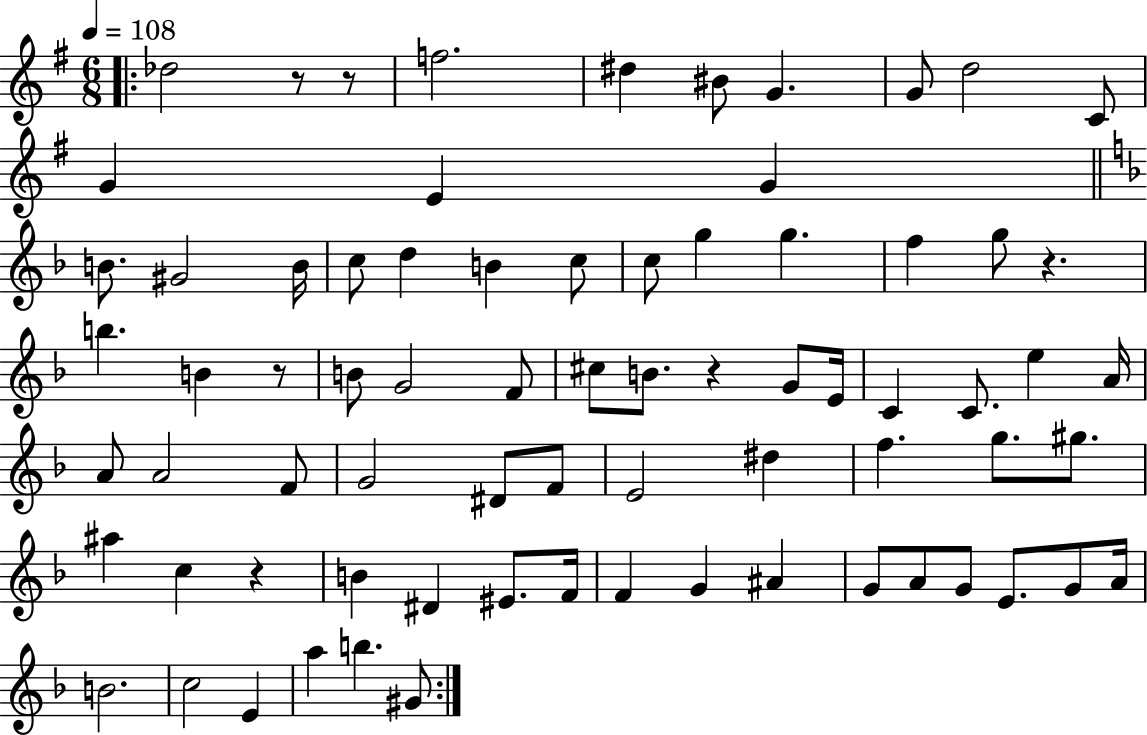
{
  \clef treble
  \numericTimeSignature
  \time 6/8
  \key g \major
  \tempo 4 = 108
  \repeat volta 2 { \bar ".|:" des''2 r8 r8 | f''2. | dis''4 bis'8 g'4. | g'8 d''2 c'8 | \break g'4 e'4 g'4 | \bar "||" \break \key f \major b'8. gis'2 b'16 | c''8 d''4 b'4 c''8 | c''8 g''4 g''4. | f''4 g''8 r4. | \break b''4. b'4 r8 | b'8 g'2 f'8 | cis''8 b'8. r4 g'8 e'16 | c'4 c'8. e''4 a'16 | \break a'8 a'2 f'8 | g'2 dis'8 f'8 | e'2 dis''4 | f''4. g''8. gis''8. | \break ais''4 c''4 r4 | b'4 dis'4 eis'8. f'16 | f'4 g'4 ais'4 | g'8 a'8 g'8 e'8. g'8 a'16 | \break b'2. | c''2 e'4 | a''4 b''4. gis'8 | }
}